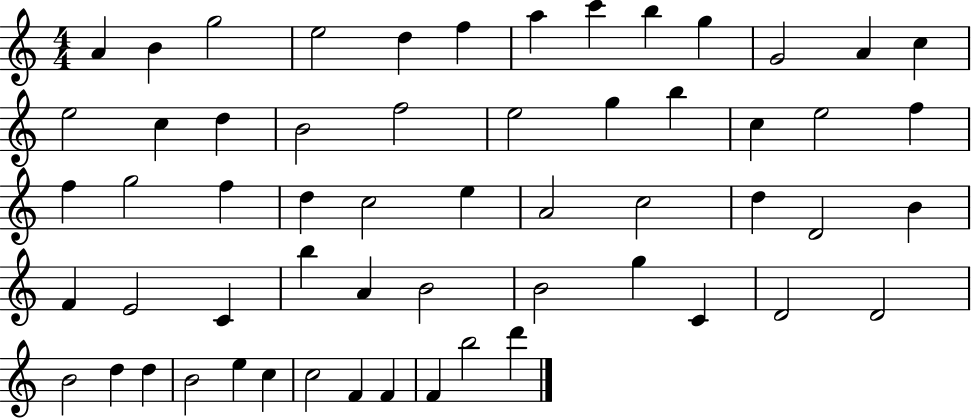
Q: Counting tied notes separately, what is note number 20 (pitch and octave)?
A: G5